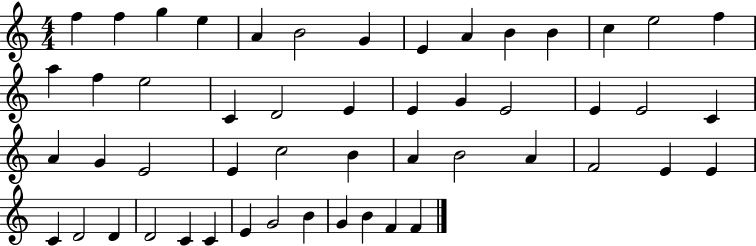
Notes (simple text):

F5/q F5/q G5/q E5/q A4/q B4/h G4/q E4/q A4/q B4/q B4/q C5/q E5/h F5/q A5/q F5/q E5/h C4/q D4/h E4/q E4/q G4/q E4/h E4/q E4/h C4/q A4/q G4/q E4/h E4/q C5/h B4/q A4/q B4/h A4/q F4/h E4/q E4/q C4/q D4/h D4/q D4/h C4/q C4/q E4/q G4/h B4/q G4/q B4/q F4/q F4/q